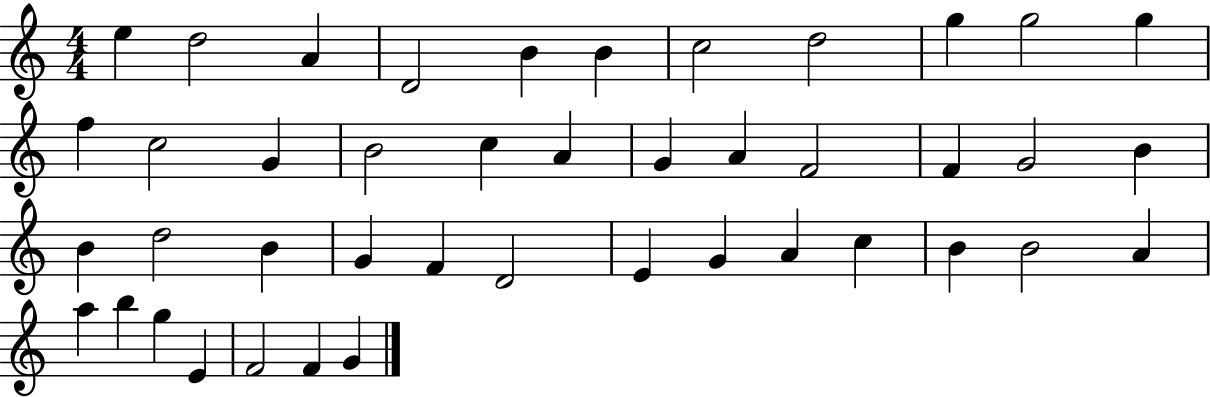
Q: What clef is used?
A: treble